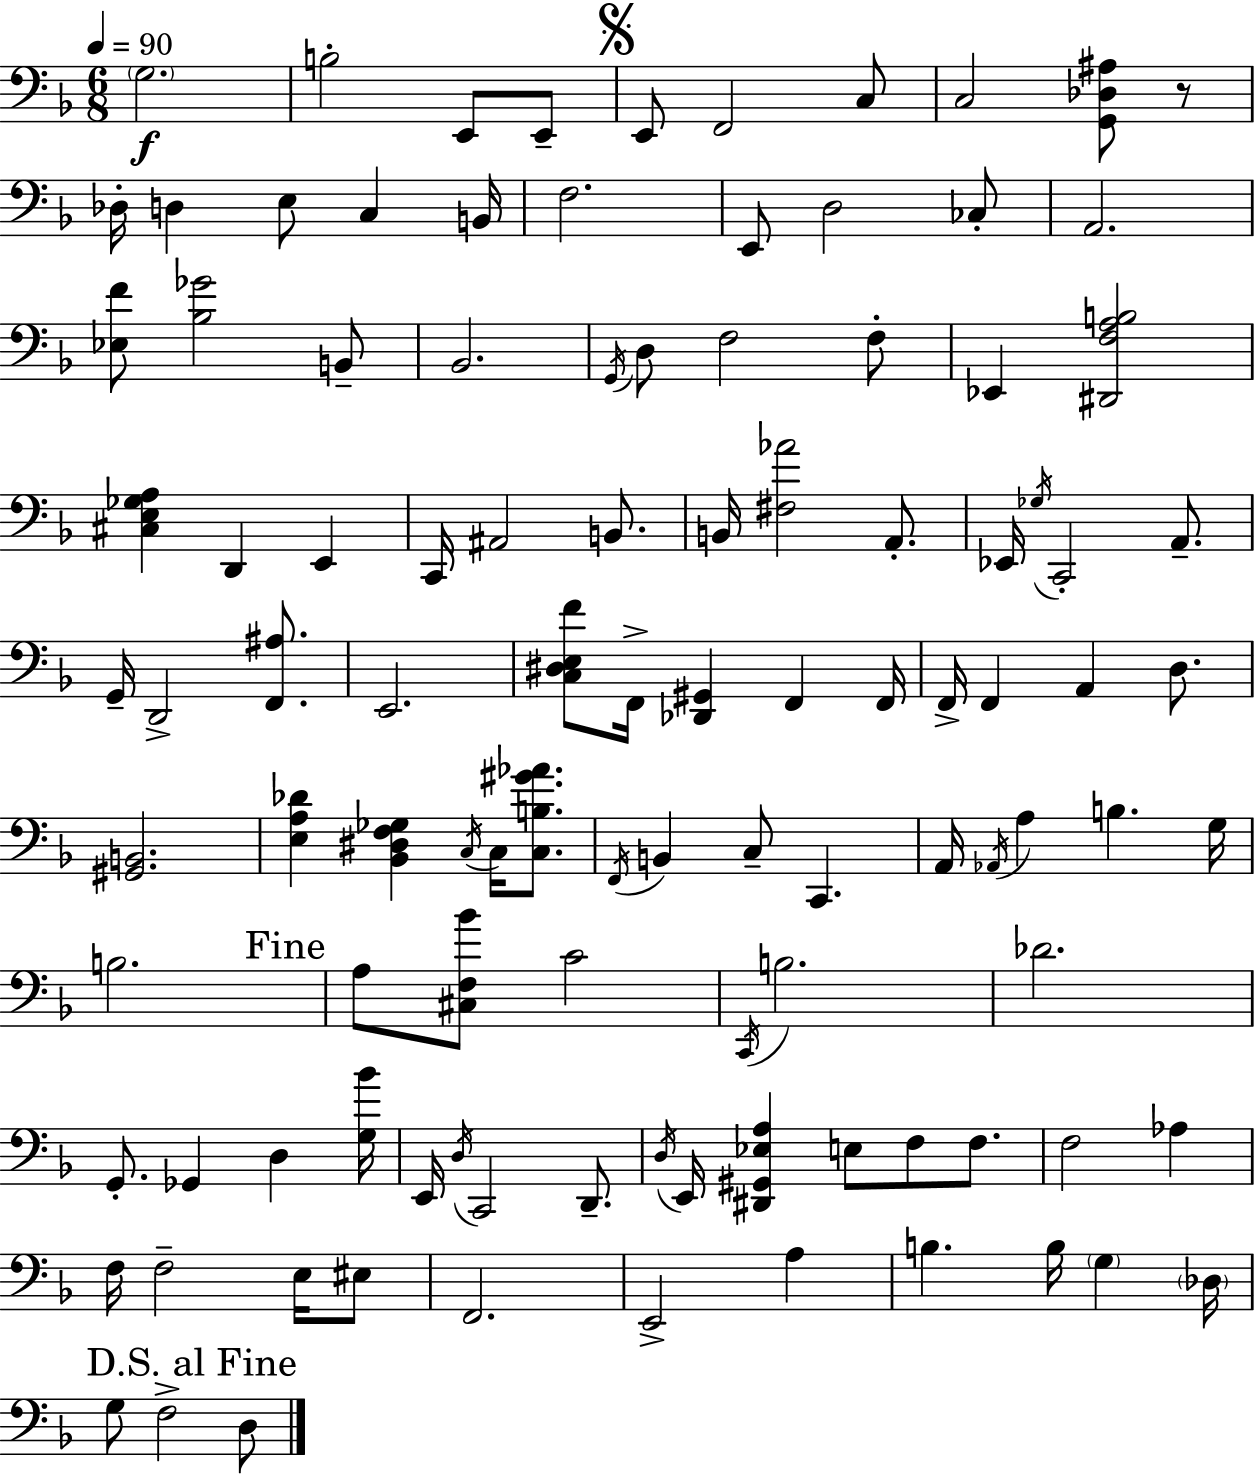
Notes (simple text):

G3/h. B3/h E2/e E2/e E2/e F2/h C3/e C3/h [G2,Db3,A#3]/e R/e Db3/s D3/q E3/e C3/q B2/s F3/h. E2/e D3/h Cb3/e A2/h. [Eb3,F4]/e [Bb3,Gb4]/h B2/e Bb2/h. {G2/s} D3/e F3/h F3/e Eb2/q [D#2,F3,A3,B3]/h [C#3,E3,Gb3,A3]/q D2/q E2/q C2/s A#2/h B2/e. B2/s [F#3,Ab4]/h A2/e. Eb2/s {Gb3/s} C2/h A2/e. G2/s D2/h [F2,A#3]/e. E2/h. [C3,D#3,E3,F4]/e F2/s [Db2,G#2]/q F2/q F2/s F2/s F2/q A2/q D3/e. [G#2,B2]/h. [E3,A3,Db4]/q [Bb2,D#3,F3,Gb3]/q {C3/s} C3/s [C3,B3,G#4,Ab4]/e. {F2/s} B2/q C3/e C2/q. A2/s {Ab2/s} A3/q B3/q. G3/s B3/h. A3/e [C#3,F3,Bb4]/e C4/h {C2/s} B3/h. Db4/h. G2/e. Gb2/q D3/q [G3,Bb4]/s E2/s {D3/s} C2/h D2/e. {D3/s} E2/s [D#2,G#2,Eb3,A3]/q E3/e F3/e F3/e. F3/h Ab3/q F3/s F3/h E3/s E#3/e F2/h. E2/h A3/q B3/q. B3/s G3/q Db3/s G3/e F3/h D3/e